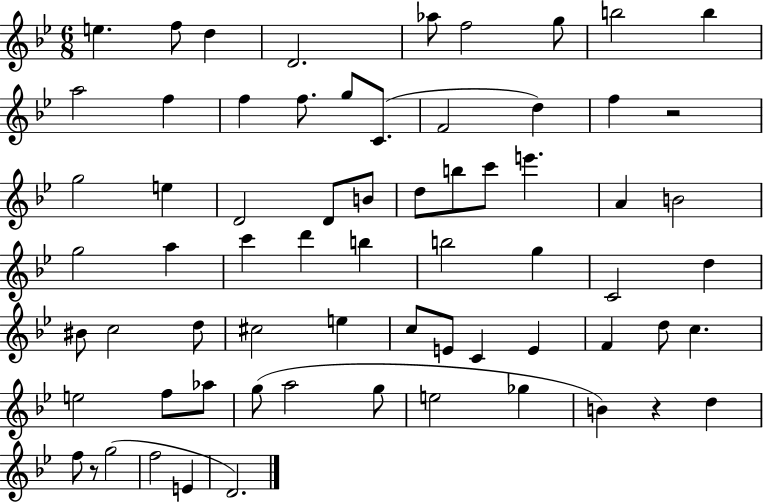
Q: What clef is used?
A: treble